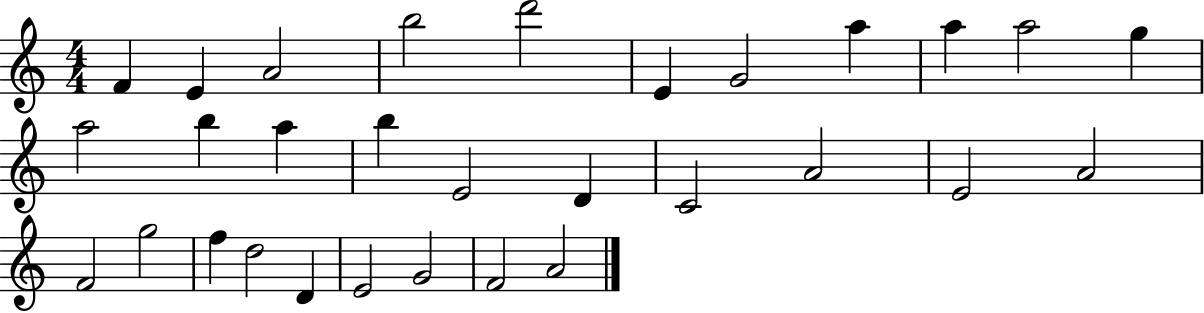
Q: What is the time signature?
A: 4/4